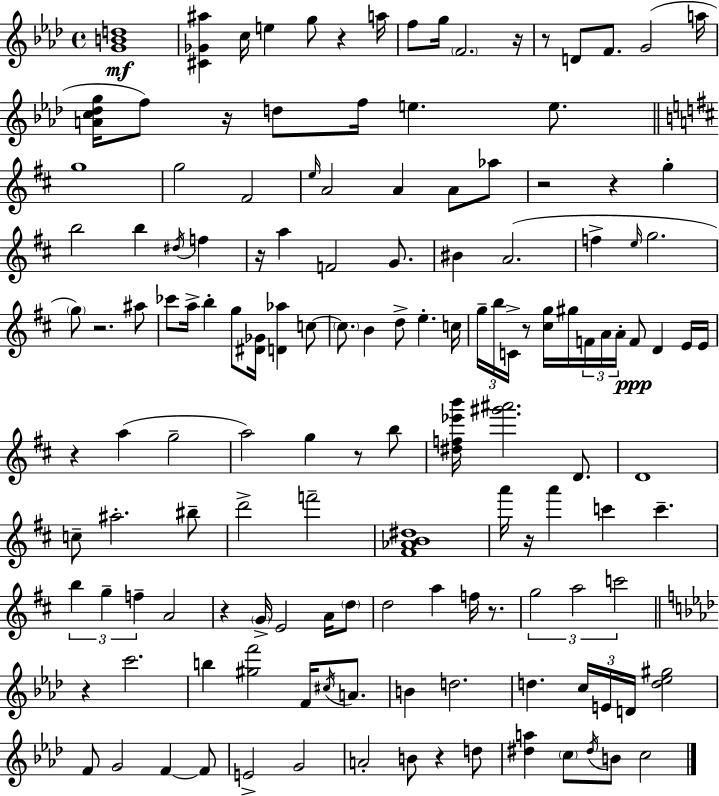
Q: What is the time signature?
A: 4/4